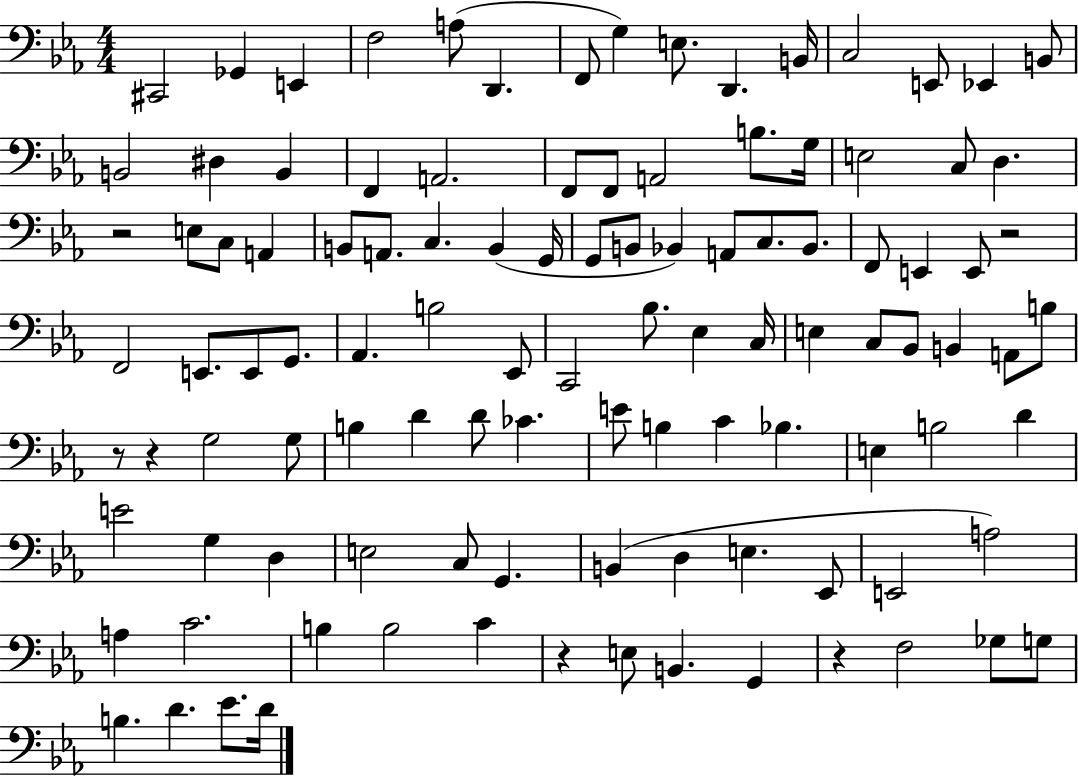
X:1
T:
M:4/4
L:1/8
K:Eb clef=bass
^C,,4 _G,,2 =E,,2 | F,4 (=A, D,,3 | F,, G,2) =E,3/2 D,,3 =B,,/2 | C,4 =E,, _E,,2 =B,, |
=B,,4 ^D,2 =B,,2 | F,,2 =A,,6 | F,, F,, =A,,4 =B,3/2 G,/2 | =E,4 C, D,3 |
z4 =E, C, =A,,2 | =B,, =A,,3/2 C,3 (=B,,2 G,,/2 | G,, =B,, _B,,2) =A,, C,3/2 _B,,3/2 | F,, =E,,2 =E,, z4 |
F,,4 =E,,3/2 =E,, G,,3/2 | A,,3 =B,4 E,, | C,,4 B,3/2 E,2 C,/2 | =E,2 C, B,, =B,,2 =A,, =B, |
z z2 G,4 G, | =B,2 D2 D _C3 | =E =B,2 C2 _B,3 | =E,2 =B,4 D2 |
=E4 G,2 D,2 | =E,4 C, G,,3 | (=B,,2 D,2 =E,3 _E,, | =E,,4 =A,4) |
=A,2 C6 | =B,2 =B,4 C2 | z2 =E, =B,,3 G,,2 | z2 F,4 _G, =G, |
=B,3 D3 E3/2 D/2 |]